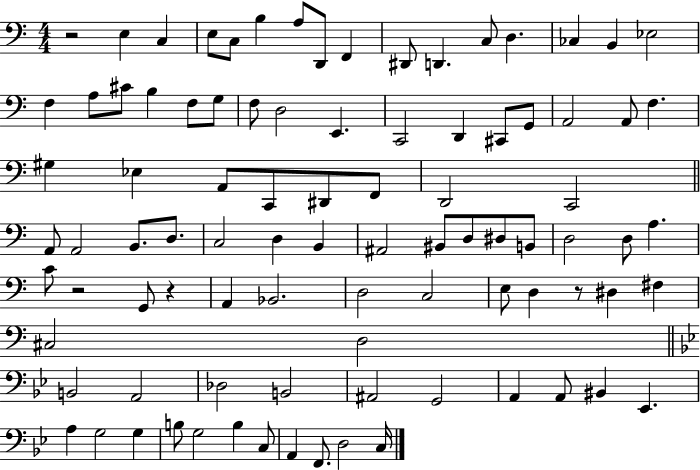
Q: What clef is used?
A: bass